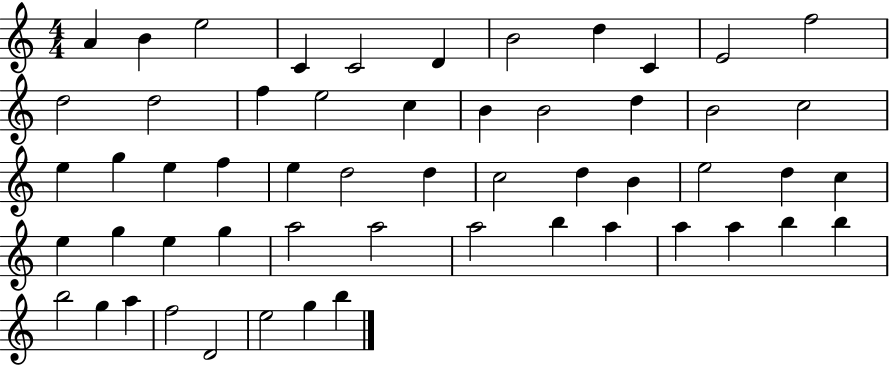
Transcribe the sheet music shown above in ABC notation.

X:1
T:
M:4/4
L:1/8
K:C
A2 B2 e4 | C2 C4 D2 | B4 d2 C2 | E4 f4 |
d4 d4 | f2 e4 c2 | B2 B4 d2 | B4 c4 |
e2 g2 e2 f2 | e2 d4 d2 | c4 d2 B2 | e4 d2 c2 |
e2 g2 e2 g2 | a4 a4 | a4 b2 a2 | a2 a2 b2 b2 |
b4 g2 a2 | f4 D4 | e4 g2 b2 |]